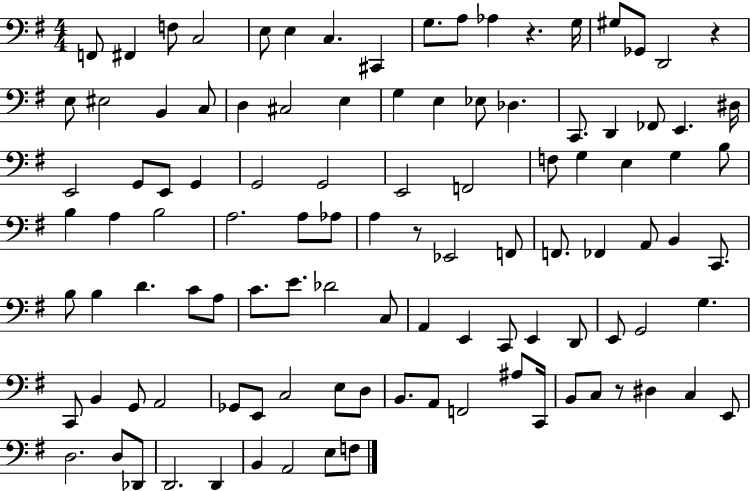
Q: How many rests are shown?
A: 4